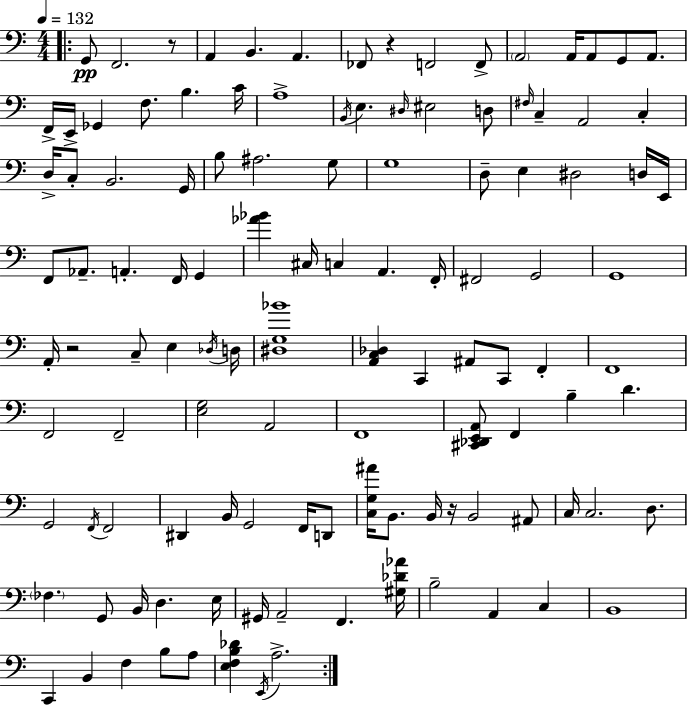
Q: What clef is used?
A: bass